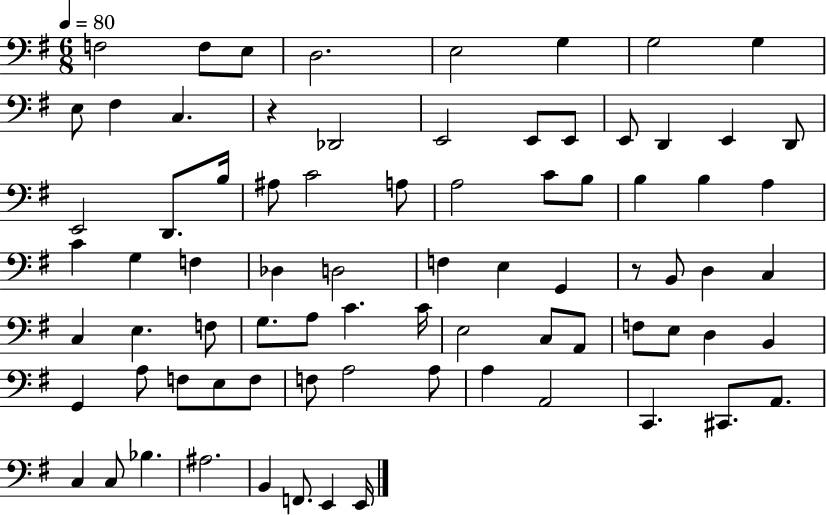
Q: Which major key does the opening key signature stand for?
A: G major